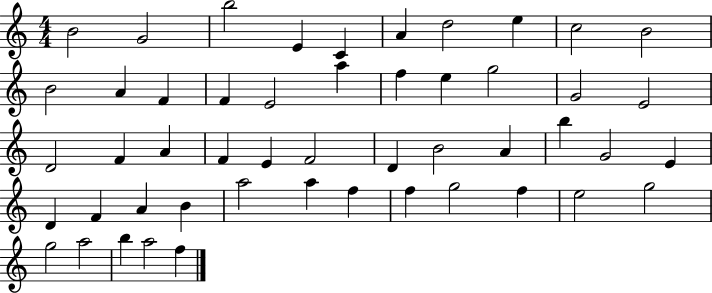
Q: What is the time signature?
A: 4/4